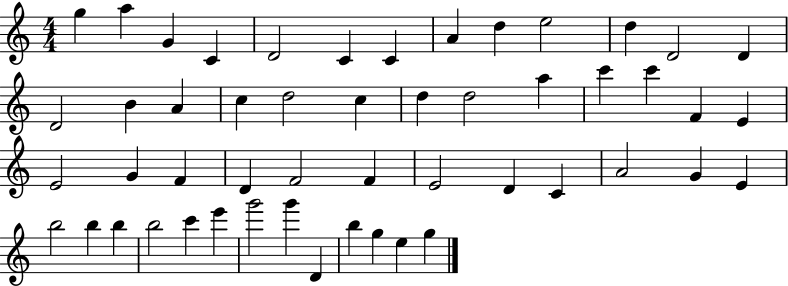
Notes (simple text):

G5/q A5/q G4/q C4/q D4/h C4/q C4/q A4/q D5/q E5/h D5/q D4/h D4/q D4/h B4/q A4/q C5/q D5/h C5/q D5/q D5/h A5/q C6/q C6/q F4/q E4/q E4/h G4/q F4/q D4/q F4/h F4/q E4/h D4/q C4/q A4/h G4/q E4/q B5/h B5/q B5/q B5/h C6/q E6/q G6/h G6/q D4/q B5/q G5/q E5/q G5/q